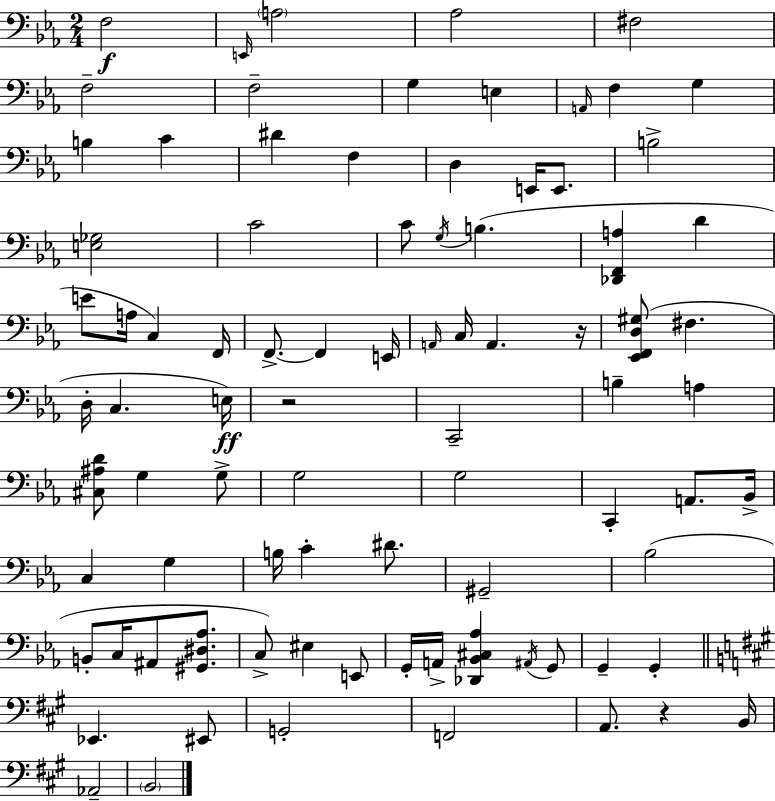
{
  \clef bass
  \numericTimeSignature
  \time 2/4
  \key c \minor
  f2\f | \grace { e,16 } \parenthesize a2 | aes2 | fis2 | \break f2-- | f2-- | g4 e4 | \grace { a,16 } f4 g4 | \break b4 c'4 | dis'4 f4 | d4 e,16 e,8. | b2-> | \break <e ges>2 | c'2 | c'8 \acciaccatura { g16 } b4.( | <des, f, a>4 d'4 | \break e'8 a16 c4) f,16 | f,8.->~ f,4 e,16 | \grace { a,16 } c16 a,4. r16 | <ees, f, d gis>8( fis4. | \break d16-. c4. e16\ff) | r2 | c,2-- | b4-- a4 | \break <cis ais d'>8 g4 g8-> | g2 | g2 | c,4-. a,8. bes,16-> | \break c4 g4 | b16 c'4-. dis'8. | gis,2-- | bes2( | \break b,8-. c16 ais,8 <gis, dis aes>8. | c8->) eis4 e,8 | g,16-. a,16-> <des, bes, cis aes>4 \acciaccatura { ais,16 } g,8 | g,4-- g,4-. | \break \bar "||" \break \key a \major ees,4. eis,8 | g,2-. | f,2 | a,8. r4 b,16 | \break aes,2-- | \parenthesize b,2 | \bar "|."
}